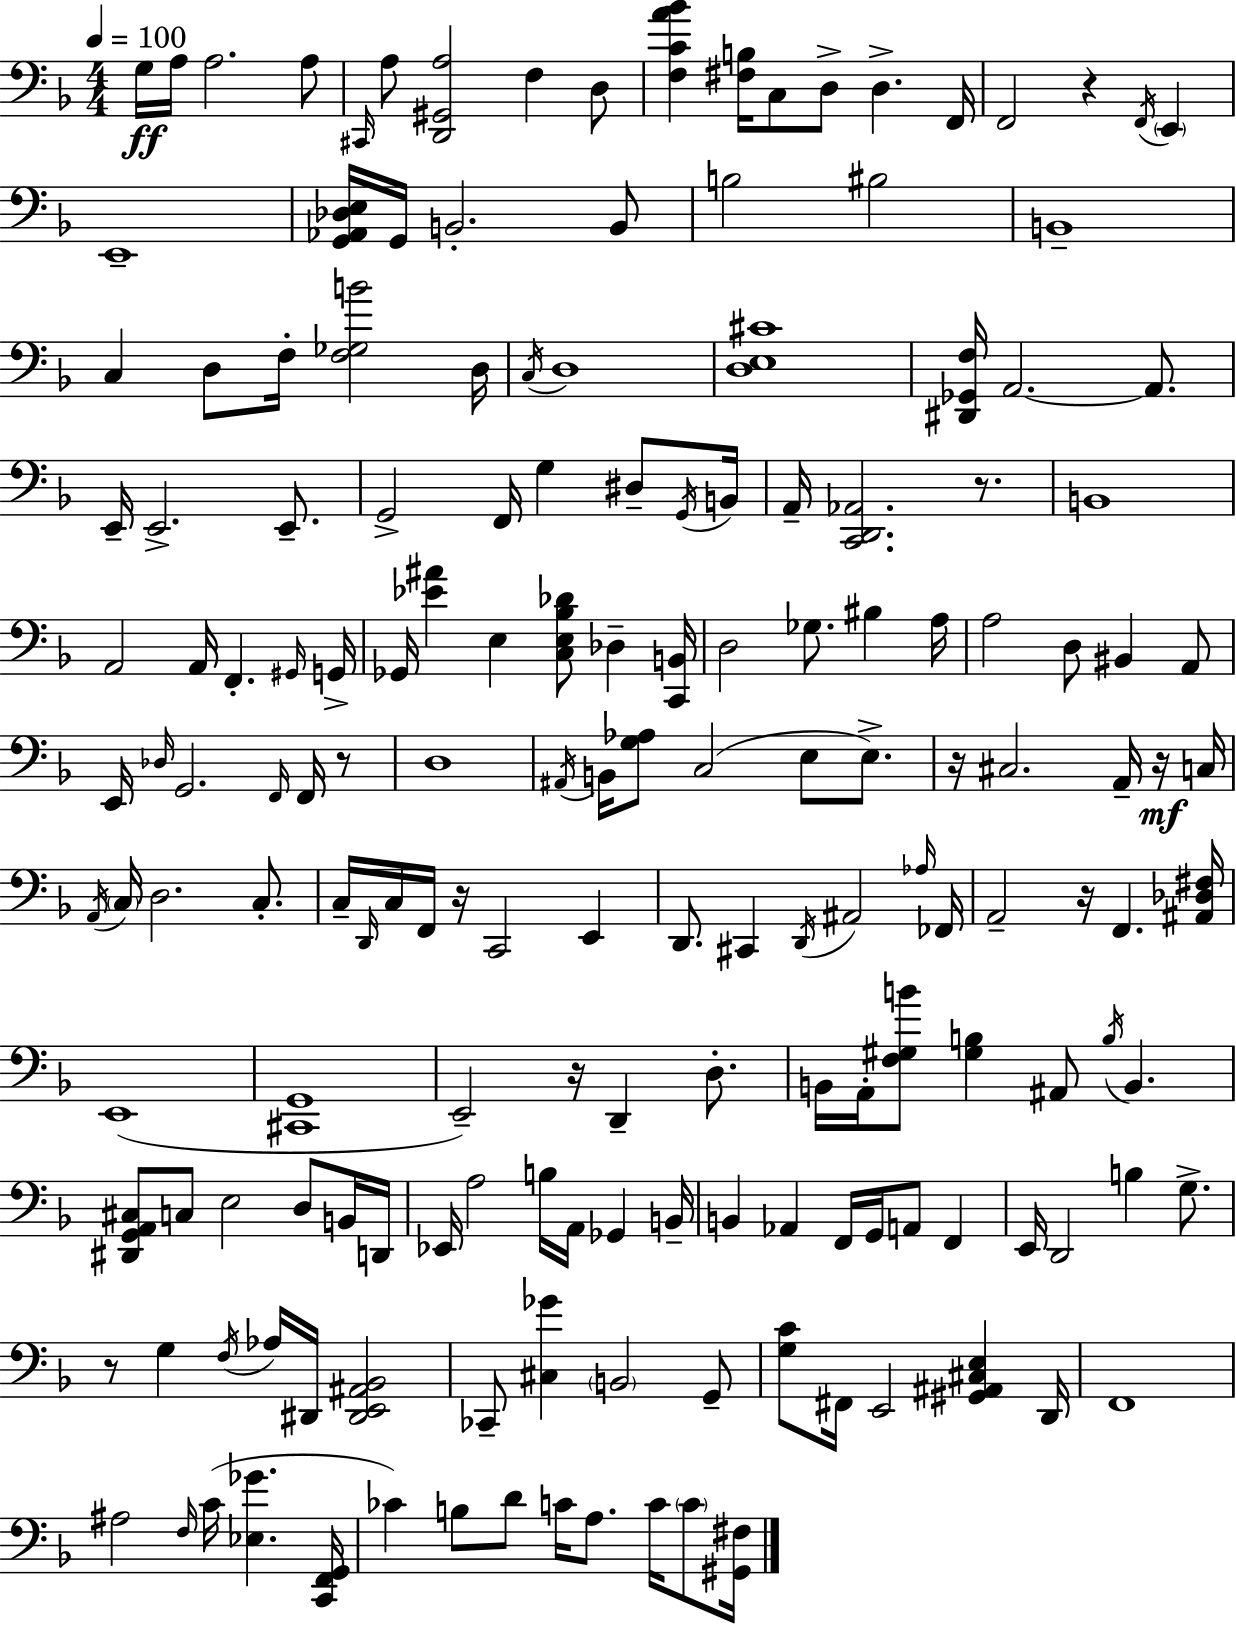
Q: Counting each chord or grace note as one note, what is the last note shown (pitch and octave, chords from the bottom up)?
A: [G#2,F#3]